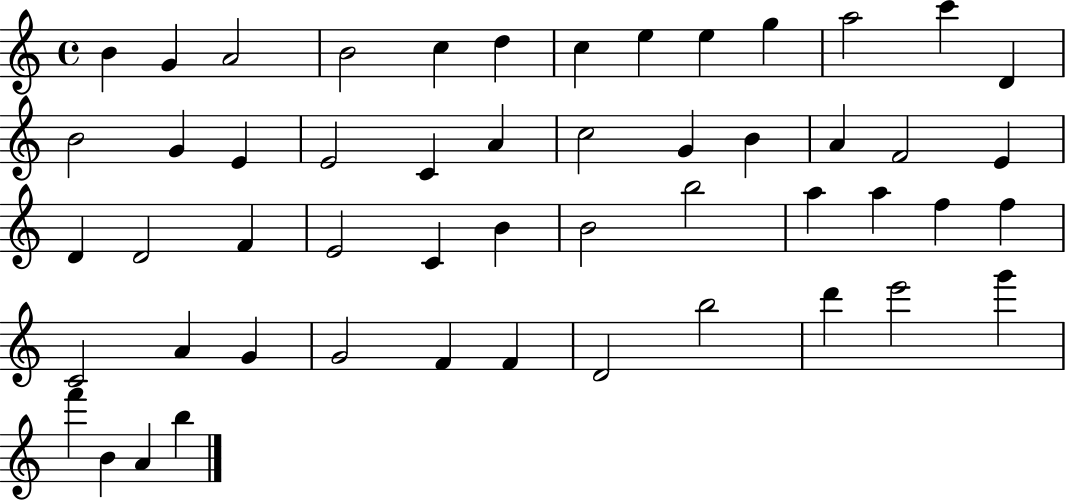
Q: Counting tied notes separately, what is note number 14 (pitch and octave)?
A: B4